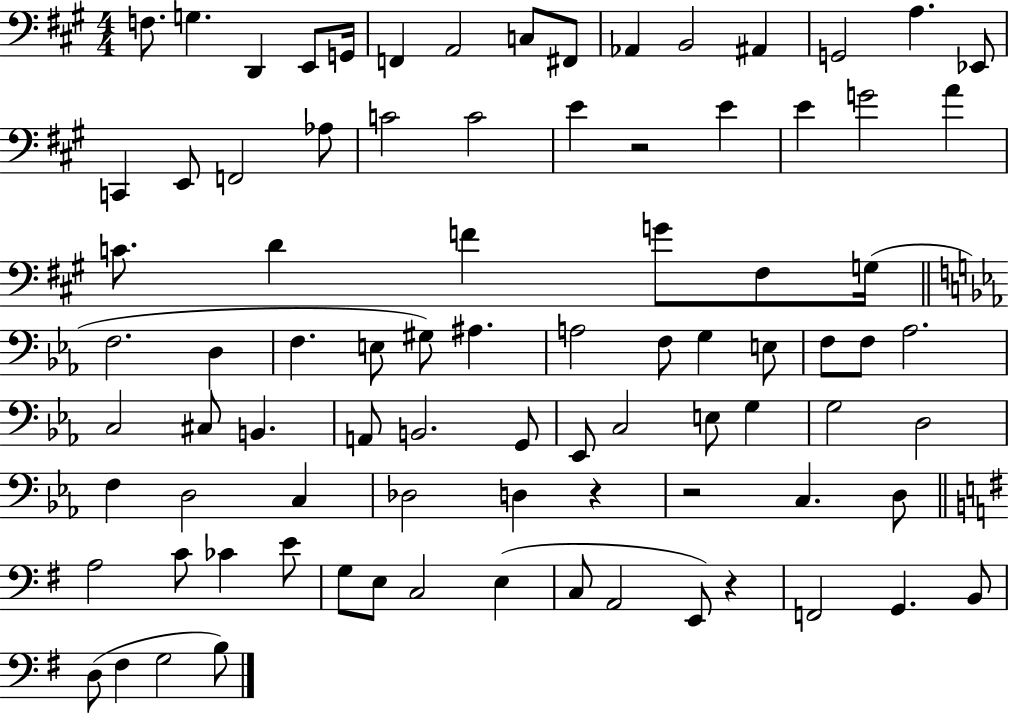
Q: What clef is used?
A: bass